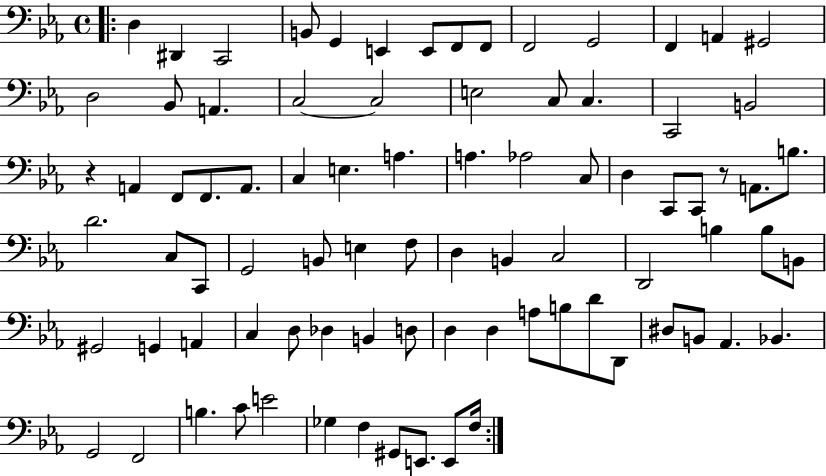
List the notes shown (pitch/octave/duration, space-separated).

D3/q D#2/q C2/h B2/e G2/q E2/q E2/e F2/e F2/e F2/h G2/h F2/q A2/q G#2/h D3/h Bb2/e A2/q. C3/h C3/h E3/h C3/e C3/q. C2/h B2/h R/q A2/q F2/e F2/e. A2/e. C3/q E3/q. A3/q. A3/q. Ab3/h C3/e D3/q C2/e C2/e R/e A2/e. B3/e. D4/h. C3/e C2/e G2/h B2/e E3/q F3/e D3/q B2/q C3/h D2/h B3/q B3/e B2/e G#2/h G2/q A2/q C3/q D3/e Db3/q B2/q D3/e D3/q D3/q A3/e B3/e D4/e D2/e D#3/e B2/e Ab2/q. Bb2/q. G2/h F2/h B3/q. C4/e E4/h Gb3/q F3/q G#2/e E2/e. E2/e F3/s